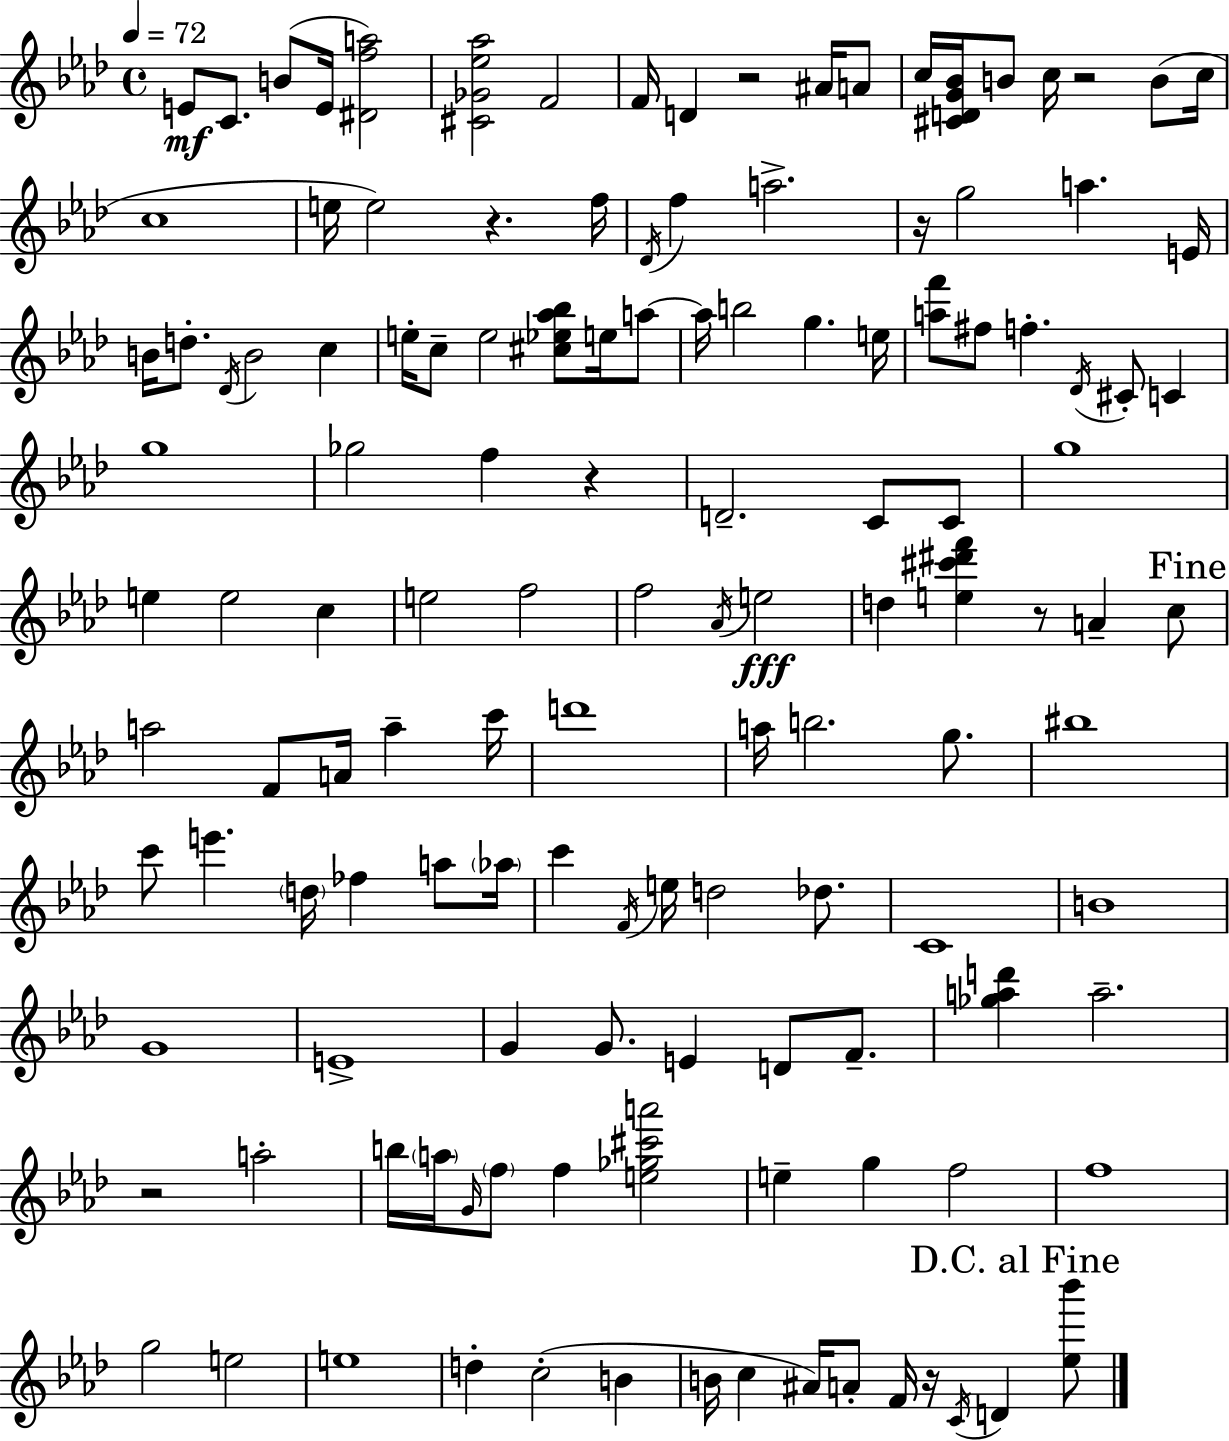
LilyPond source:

{
  \clef treble
  \time 4/4
  \defaultTimeSignature
  \key f \minor
  \tempo 4 = 72
  e'8\mf c'8. b'8( e'16 <dis' f'' a''>2) | <cis' ges' ees'' aes''>2 f'2 | f'16 d'4 r2 ais'16 a'8 | c''16 <cis' d' g' bes'>16 b'8 c''16 r2 b'8( c''16 | \break c''1 | e''16 e''2) r4. f''16 | \acciaccatura { des'16 } f''4 a''2.-> | r16 g''2 a''4. e'16 | \break b'16 d''8.-. \acciaccatura { des'16 } b'2 c''4 | e''16-. c''8-- e''2 <cis'' ees'' aes'' bes''>8 e''16 a''8~ | a''16 b''2 g''4. e''16 | <a'' f'''>8 fis''8 f''4.-. \acciaccatura { des'16 } cis'8-. c'4 | \break g''1 | ges''2 f''4 r4 | d'2.-- c'8 c'8 | g''1 | \break e''4 e''2 c''4 | e''2 f''2 | f''2 \acciaccatura { aes'16 }\fff e''2 | d''4 <e'' cis''' dis''' f'''>4 r8 a'4-- c''8 | \break \once \override Score.RehearsalMark.break-visibility = #begin-of-line-invisible \once \override Score.RehearsalMark.self-alignment-X = #RIGHT \mark "Fine" a''2 f'8 a'16 a''4-- c'''16 | d'''1 | a''16 b''2. g''8. | bis''1 | \break c'''8 e'''4. \parenthesize d''16 fes''4 a''8 \parenthesize aes''16 | c'''4 \acciaccatura { f'16 } e''16 d''2 des''8. | c'1 | b'1 | \break g'1 | e'1-> | g'4 g'8. e'4 d'8 f'8.-- | <ges'' a'' d'''>4 a''2.-- | \break r2 a''2-. | b''16 \parenthesize a''16 \grace { g'16 } \parenthesize f''8 f''4 <e'' ges'' cis''' a'''>2 | e''4-- g''4 f''2 | f''1 | \break g''2 e''2 | e''1 | d''4-. c''2-.( b'4 | b'16 c''4 ais'16) a'8-. f'16 r16 \acciaccatura { c'16 } d'4 <ees'' bes'''>8 | \break \once \override Score.RehearsalMark.break-visibility = #begin-of-line-invisible \once \override Score.RehearsalMark.self-alignment-X = #RIGHT \mark "D.C. al Fine" \bar "|."
}